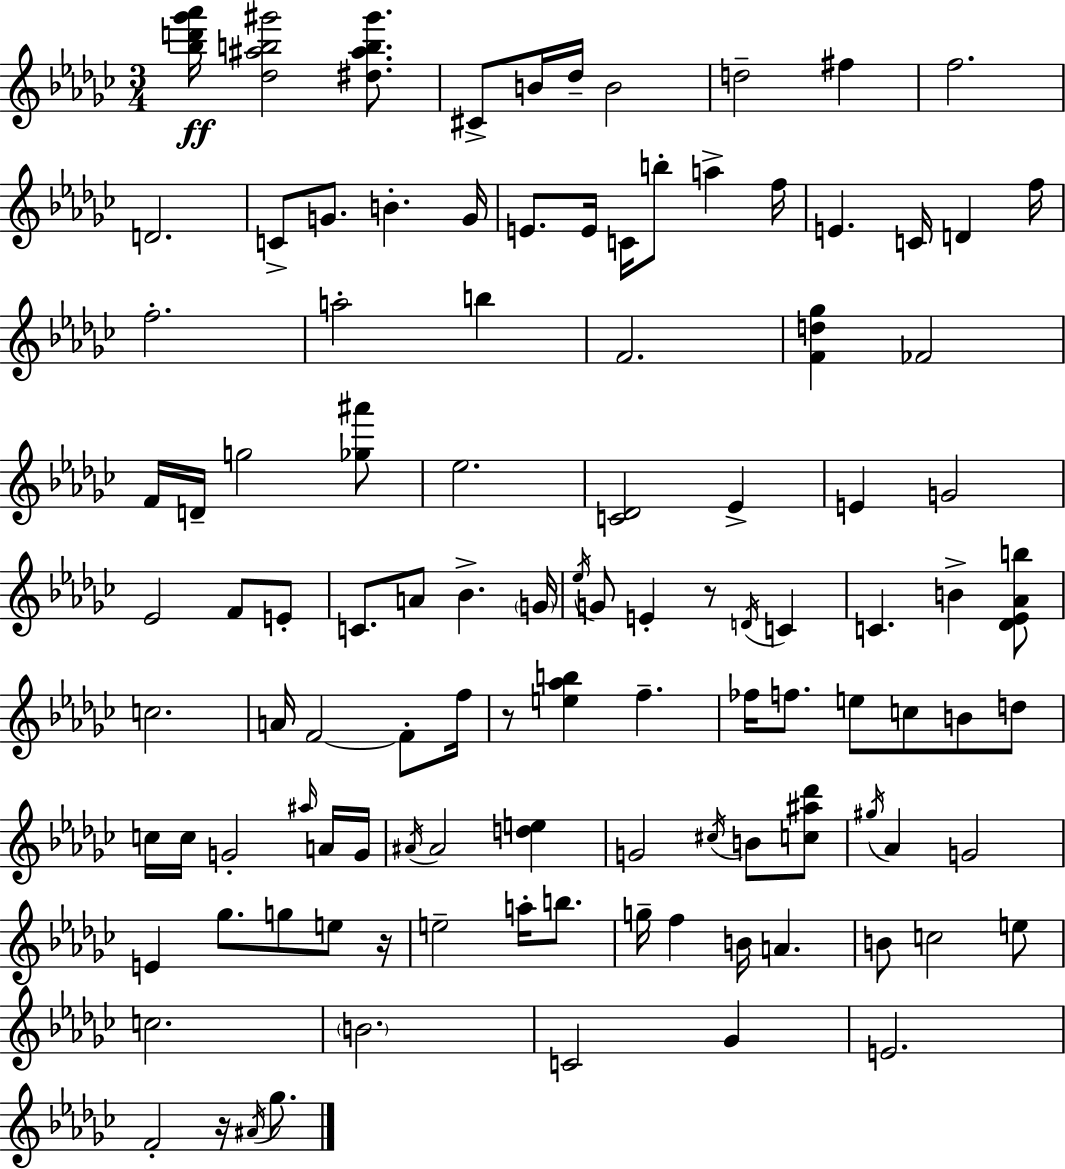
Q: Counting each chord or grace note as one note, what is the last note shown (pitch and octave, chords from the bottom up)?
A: Gb5